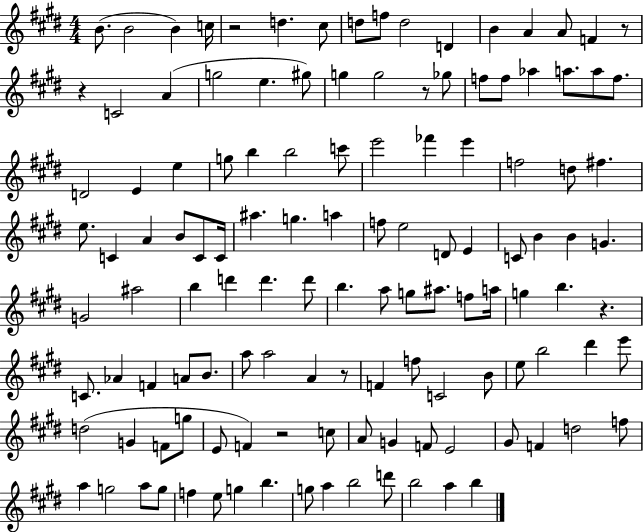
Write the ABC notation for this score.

X:1
T:
M:4/4
L:1/8
K:E
(B3/2 B4 B2) =c/2 | z4 =d3 c | =d =f =d4 =D2 | B2 A2 A =F2 z |
z2 =C4 (A2 | =g4 e3 ^g) | =g2 =g4 z _g | =f =f _a2 =a3/2 =a =f3/2 |
=D4 E2 e2 | =g b2 b4 =c' | e'4 _f'2 e'2 | =f4 =d ^f3 |
e3/2 =C2 A2 B =C =C/2 | ^a3 =g3 =a2 | =f e4 =D E2 | =C B2 B2 =G3 |
=G4 ^a4 | b2 =d'2 =d'3 =d' | b3 a =g ^a3/2 =f =a/2 | =g2 b3 z3 |
=C3/2 _A2 =F2 =A B3/2 | a a4 A2 z | =F2 =f =C4 B | e b4 d'2 e' |
(=d4 =G2 =F =g | E =F2) z4 =c | A =G2 =F E4 | G =F2 =d4 =f |
a2 =g4 a =g | =f2 e =g2 b3 | =g a2 b4 =d' | b4 a2 b2 |]